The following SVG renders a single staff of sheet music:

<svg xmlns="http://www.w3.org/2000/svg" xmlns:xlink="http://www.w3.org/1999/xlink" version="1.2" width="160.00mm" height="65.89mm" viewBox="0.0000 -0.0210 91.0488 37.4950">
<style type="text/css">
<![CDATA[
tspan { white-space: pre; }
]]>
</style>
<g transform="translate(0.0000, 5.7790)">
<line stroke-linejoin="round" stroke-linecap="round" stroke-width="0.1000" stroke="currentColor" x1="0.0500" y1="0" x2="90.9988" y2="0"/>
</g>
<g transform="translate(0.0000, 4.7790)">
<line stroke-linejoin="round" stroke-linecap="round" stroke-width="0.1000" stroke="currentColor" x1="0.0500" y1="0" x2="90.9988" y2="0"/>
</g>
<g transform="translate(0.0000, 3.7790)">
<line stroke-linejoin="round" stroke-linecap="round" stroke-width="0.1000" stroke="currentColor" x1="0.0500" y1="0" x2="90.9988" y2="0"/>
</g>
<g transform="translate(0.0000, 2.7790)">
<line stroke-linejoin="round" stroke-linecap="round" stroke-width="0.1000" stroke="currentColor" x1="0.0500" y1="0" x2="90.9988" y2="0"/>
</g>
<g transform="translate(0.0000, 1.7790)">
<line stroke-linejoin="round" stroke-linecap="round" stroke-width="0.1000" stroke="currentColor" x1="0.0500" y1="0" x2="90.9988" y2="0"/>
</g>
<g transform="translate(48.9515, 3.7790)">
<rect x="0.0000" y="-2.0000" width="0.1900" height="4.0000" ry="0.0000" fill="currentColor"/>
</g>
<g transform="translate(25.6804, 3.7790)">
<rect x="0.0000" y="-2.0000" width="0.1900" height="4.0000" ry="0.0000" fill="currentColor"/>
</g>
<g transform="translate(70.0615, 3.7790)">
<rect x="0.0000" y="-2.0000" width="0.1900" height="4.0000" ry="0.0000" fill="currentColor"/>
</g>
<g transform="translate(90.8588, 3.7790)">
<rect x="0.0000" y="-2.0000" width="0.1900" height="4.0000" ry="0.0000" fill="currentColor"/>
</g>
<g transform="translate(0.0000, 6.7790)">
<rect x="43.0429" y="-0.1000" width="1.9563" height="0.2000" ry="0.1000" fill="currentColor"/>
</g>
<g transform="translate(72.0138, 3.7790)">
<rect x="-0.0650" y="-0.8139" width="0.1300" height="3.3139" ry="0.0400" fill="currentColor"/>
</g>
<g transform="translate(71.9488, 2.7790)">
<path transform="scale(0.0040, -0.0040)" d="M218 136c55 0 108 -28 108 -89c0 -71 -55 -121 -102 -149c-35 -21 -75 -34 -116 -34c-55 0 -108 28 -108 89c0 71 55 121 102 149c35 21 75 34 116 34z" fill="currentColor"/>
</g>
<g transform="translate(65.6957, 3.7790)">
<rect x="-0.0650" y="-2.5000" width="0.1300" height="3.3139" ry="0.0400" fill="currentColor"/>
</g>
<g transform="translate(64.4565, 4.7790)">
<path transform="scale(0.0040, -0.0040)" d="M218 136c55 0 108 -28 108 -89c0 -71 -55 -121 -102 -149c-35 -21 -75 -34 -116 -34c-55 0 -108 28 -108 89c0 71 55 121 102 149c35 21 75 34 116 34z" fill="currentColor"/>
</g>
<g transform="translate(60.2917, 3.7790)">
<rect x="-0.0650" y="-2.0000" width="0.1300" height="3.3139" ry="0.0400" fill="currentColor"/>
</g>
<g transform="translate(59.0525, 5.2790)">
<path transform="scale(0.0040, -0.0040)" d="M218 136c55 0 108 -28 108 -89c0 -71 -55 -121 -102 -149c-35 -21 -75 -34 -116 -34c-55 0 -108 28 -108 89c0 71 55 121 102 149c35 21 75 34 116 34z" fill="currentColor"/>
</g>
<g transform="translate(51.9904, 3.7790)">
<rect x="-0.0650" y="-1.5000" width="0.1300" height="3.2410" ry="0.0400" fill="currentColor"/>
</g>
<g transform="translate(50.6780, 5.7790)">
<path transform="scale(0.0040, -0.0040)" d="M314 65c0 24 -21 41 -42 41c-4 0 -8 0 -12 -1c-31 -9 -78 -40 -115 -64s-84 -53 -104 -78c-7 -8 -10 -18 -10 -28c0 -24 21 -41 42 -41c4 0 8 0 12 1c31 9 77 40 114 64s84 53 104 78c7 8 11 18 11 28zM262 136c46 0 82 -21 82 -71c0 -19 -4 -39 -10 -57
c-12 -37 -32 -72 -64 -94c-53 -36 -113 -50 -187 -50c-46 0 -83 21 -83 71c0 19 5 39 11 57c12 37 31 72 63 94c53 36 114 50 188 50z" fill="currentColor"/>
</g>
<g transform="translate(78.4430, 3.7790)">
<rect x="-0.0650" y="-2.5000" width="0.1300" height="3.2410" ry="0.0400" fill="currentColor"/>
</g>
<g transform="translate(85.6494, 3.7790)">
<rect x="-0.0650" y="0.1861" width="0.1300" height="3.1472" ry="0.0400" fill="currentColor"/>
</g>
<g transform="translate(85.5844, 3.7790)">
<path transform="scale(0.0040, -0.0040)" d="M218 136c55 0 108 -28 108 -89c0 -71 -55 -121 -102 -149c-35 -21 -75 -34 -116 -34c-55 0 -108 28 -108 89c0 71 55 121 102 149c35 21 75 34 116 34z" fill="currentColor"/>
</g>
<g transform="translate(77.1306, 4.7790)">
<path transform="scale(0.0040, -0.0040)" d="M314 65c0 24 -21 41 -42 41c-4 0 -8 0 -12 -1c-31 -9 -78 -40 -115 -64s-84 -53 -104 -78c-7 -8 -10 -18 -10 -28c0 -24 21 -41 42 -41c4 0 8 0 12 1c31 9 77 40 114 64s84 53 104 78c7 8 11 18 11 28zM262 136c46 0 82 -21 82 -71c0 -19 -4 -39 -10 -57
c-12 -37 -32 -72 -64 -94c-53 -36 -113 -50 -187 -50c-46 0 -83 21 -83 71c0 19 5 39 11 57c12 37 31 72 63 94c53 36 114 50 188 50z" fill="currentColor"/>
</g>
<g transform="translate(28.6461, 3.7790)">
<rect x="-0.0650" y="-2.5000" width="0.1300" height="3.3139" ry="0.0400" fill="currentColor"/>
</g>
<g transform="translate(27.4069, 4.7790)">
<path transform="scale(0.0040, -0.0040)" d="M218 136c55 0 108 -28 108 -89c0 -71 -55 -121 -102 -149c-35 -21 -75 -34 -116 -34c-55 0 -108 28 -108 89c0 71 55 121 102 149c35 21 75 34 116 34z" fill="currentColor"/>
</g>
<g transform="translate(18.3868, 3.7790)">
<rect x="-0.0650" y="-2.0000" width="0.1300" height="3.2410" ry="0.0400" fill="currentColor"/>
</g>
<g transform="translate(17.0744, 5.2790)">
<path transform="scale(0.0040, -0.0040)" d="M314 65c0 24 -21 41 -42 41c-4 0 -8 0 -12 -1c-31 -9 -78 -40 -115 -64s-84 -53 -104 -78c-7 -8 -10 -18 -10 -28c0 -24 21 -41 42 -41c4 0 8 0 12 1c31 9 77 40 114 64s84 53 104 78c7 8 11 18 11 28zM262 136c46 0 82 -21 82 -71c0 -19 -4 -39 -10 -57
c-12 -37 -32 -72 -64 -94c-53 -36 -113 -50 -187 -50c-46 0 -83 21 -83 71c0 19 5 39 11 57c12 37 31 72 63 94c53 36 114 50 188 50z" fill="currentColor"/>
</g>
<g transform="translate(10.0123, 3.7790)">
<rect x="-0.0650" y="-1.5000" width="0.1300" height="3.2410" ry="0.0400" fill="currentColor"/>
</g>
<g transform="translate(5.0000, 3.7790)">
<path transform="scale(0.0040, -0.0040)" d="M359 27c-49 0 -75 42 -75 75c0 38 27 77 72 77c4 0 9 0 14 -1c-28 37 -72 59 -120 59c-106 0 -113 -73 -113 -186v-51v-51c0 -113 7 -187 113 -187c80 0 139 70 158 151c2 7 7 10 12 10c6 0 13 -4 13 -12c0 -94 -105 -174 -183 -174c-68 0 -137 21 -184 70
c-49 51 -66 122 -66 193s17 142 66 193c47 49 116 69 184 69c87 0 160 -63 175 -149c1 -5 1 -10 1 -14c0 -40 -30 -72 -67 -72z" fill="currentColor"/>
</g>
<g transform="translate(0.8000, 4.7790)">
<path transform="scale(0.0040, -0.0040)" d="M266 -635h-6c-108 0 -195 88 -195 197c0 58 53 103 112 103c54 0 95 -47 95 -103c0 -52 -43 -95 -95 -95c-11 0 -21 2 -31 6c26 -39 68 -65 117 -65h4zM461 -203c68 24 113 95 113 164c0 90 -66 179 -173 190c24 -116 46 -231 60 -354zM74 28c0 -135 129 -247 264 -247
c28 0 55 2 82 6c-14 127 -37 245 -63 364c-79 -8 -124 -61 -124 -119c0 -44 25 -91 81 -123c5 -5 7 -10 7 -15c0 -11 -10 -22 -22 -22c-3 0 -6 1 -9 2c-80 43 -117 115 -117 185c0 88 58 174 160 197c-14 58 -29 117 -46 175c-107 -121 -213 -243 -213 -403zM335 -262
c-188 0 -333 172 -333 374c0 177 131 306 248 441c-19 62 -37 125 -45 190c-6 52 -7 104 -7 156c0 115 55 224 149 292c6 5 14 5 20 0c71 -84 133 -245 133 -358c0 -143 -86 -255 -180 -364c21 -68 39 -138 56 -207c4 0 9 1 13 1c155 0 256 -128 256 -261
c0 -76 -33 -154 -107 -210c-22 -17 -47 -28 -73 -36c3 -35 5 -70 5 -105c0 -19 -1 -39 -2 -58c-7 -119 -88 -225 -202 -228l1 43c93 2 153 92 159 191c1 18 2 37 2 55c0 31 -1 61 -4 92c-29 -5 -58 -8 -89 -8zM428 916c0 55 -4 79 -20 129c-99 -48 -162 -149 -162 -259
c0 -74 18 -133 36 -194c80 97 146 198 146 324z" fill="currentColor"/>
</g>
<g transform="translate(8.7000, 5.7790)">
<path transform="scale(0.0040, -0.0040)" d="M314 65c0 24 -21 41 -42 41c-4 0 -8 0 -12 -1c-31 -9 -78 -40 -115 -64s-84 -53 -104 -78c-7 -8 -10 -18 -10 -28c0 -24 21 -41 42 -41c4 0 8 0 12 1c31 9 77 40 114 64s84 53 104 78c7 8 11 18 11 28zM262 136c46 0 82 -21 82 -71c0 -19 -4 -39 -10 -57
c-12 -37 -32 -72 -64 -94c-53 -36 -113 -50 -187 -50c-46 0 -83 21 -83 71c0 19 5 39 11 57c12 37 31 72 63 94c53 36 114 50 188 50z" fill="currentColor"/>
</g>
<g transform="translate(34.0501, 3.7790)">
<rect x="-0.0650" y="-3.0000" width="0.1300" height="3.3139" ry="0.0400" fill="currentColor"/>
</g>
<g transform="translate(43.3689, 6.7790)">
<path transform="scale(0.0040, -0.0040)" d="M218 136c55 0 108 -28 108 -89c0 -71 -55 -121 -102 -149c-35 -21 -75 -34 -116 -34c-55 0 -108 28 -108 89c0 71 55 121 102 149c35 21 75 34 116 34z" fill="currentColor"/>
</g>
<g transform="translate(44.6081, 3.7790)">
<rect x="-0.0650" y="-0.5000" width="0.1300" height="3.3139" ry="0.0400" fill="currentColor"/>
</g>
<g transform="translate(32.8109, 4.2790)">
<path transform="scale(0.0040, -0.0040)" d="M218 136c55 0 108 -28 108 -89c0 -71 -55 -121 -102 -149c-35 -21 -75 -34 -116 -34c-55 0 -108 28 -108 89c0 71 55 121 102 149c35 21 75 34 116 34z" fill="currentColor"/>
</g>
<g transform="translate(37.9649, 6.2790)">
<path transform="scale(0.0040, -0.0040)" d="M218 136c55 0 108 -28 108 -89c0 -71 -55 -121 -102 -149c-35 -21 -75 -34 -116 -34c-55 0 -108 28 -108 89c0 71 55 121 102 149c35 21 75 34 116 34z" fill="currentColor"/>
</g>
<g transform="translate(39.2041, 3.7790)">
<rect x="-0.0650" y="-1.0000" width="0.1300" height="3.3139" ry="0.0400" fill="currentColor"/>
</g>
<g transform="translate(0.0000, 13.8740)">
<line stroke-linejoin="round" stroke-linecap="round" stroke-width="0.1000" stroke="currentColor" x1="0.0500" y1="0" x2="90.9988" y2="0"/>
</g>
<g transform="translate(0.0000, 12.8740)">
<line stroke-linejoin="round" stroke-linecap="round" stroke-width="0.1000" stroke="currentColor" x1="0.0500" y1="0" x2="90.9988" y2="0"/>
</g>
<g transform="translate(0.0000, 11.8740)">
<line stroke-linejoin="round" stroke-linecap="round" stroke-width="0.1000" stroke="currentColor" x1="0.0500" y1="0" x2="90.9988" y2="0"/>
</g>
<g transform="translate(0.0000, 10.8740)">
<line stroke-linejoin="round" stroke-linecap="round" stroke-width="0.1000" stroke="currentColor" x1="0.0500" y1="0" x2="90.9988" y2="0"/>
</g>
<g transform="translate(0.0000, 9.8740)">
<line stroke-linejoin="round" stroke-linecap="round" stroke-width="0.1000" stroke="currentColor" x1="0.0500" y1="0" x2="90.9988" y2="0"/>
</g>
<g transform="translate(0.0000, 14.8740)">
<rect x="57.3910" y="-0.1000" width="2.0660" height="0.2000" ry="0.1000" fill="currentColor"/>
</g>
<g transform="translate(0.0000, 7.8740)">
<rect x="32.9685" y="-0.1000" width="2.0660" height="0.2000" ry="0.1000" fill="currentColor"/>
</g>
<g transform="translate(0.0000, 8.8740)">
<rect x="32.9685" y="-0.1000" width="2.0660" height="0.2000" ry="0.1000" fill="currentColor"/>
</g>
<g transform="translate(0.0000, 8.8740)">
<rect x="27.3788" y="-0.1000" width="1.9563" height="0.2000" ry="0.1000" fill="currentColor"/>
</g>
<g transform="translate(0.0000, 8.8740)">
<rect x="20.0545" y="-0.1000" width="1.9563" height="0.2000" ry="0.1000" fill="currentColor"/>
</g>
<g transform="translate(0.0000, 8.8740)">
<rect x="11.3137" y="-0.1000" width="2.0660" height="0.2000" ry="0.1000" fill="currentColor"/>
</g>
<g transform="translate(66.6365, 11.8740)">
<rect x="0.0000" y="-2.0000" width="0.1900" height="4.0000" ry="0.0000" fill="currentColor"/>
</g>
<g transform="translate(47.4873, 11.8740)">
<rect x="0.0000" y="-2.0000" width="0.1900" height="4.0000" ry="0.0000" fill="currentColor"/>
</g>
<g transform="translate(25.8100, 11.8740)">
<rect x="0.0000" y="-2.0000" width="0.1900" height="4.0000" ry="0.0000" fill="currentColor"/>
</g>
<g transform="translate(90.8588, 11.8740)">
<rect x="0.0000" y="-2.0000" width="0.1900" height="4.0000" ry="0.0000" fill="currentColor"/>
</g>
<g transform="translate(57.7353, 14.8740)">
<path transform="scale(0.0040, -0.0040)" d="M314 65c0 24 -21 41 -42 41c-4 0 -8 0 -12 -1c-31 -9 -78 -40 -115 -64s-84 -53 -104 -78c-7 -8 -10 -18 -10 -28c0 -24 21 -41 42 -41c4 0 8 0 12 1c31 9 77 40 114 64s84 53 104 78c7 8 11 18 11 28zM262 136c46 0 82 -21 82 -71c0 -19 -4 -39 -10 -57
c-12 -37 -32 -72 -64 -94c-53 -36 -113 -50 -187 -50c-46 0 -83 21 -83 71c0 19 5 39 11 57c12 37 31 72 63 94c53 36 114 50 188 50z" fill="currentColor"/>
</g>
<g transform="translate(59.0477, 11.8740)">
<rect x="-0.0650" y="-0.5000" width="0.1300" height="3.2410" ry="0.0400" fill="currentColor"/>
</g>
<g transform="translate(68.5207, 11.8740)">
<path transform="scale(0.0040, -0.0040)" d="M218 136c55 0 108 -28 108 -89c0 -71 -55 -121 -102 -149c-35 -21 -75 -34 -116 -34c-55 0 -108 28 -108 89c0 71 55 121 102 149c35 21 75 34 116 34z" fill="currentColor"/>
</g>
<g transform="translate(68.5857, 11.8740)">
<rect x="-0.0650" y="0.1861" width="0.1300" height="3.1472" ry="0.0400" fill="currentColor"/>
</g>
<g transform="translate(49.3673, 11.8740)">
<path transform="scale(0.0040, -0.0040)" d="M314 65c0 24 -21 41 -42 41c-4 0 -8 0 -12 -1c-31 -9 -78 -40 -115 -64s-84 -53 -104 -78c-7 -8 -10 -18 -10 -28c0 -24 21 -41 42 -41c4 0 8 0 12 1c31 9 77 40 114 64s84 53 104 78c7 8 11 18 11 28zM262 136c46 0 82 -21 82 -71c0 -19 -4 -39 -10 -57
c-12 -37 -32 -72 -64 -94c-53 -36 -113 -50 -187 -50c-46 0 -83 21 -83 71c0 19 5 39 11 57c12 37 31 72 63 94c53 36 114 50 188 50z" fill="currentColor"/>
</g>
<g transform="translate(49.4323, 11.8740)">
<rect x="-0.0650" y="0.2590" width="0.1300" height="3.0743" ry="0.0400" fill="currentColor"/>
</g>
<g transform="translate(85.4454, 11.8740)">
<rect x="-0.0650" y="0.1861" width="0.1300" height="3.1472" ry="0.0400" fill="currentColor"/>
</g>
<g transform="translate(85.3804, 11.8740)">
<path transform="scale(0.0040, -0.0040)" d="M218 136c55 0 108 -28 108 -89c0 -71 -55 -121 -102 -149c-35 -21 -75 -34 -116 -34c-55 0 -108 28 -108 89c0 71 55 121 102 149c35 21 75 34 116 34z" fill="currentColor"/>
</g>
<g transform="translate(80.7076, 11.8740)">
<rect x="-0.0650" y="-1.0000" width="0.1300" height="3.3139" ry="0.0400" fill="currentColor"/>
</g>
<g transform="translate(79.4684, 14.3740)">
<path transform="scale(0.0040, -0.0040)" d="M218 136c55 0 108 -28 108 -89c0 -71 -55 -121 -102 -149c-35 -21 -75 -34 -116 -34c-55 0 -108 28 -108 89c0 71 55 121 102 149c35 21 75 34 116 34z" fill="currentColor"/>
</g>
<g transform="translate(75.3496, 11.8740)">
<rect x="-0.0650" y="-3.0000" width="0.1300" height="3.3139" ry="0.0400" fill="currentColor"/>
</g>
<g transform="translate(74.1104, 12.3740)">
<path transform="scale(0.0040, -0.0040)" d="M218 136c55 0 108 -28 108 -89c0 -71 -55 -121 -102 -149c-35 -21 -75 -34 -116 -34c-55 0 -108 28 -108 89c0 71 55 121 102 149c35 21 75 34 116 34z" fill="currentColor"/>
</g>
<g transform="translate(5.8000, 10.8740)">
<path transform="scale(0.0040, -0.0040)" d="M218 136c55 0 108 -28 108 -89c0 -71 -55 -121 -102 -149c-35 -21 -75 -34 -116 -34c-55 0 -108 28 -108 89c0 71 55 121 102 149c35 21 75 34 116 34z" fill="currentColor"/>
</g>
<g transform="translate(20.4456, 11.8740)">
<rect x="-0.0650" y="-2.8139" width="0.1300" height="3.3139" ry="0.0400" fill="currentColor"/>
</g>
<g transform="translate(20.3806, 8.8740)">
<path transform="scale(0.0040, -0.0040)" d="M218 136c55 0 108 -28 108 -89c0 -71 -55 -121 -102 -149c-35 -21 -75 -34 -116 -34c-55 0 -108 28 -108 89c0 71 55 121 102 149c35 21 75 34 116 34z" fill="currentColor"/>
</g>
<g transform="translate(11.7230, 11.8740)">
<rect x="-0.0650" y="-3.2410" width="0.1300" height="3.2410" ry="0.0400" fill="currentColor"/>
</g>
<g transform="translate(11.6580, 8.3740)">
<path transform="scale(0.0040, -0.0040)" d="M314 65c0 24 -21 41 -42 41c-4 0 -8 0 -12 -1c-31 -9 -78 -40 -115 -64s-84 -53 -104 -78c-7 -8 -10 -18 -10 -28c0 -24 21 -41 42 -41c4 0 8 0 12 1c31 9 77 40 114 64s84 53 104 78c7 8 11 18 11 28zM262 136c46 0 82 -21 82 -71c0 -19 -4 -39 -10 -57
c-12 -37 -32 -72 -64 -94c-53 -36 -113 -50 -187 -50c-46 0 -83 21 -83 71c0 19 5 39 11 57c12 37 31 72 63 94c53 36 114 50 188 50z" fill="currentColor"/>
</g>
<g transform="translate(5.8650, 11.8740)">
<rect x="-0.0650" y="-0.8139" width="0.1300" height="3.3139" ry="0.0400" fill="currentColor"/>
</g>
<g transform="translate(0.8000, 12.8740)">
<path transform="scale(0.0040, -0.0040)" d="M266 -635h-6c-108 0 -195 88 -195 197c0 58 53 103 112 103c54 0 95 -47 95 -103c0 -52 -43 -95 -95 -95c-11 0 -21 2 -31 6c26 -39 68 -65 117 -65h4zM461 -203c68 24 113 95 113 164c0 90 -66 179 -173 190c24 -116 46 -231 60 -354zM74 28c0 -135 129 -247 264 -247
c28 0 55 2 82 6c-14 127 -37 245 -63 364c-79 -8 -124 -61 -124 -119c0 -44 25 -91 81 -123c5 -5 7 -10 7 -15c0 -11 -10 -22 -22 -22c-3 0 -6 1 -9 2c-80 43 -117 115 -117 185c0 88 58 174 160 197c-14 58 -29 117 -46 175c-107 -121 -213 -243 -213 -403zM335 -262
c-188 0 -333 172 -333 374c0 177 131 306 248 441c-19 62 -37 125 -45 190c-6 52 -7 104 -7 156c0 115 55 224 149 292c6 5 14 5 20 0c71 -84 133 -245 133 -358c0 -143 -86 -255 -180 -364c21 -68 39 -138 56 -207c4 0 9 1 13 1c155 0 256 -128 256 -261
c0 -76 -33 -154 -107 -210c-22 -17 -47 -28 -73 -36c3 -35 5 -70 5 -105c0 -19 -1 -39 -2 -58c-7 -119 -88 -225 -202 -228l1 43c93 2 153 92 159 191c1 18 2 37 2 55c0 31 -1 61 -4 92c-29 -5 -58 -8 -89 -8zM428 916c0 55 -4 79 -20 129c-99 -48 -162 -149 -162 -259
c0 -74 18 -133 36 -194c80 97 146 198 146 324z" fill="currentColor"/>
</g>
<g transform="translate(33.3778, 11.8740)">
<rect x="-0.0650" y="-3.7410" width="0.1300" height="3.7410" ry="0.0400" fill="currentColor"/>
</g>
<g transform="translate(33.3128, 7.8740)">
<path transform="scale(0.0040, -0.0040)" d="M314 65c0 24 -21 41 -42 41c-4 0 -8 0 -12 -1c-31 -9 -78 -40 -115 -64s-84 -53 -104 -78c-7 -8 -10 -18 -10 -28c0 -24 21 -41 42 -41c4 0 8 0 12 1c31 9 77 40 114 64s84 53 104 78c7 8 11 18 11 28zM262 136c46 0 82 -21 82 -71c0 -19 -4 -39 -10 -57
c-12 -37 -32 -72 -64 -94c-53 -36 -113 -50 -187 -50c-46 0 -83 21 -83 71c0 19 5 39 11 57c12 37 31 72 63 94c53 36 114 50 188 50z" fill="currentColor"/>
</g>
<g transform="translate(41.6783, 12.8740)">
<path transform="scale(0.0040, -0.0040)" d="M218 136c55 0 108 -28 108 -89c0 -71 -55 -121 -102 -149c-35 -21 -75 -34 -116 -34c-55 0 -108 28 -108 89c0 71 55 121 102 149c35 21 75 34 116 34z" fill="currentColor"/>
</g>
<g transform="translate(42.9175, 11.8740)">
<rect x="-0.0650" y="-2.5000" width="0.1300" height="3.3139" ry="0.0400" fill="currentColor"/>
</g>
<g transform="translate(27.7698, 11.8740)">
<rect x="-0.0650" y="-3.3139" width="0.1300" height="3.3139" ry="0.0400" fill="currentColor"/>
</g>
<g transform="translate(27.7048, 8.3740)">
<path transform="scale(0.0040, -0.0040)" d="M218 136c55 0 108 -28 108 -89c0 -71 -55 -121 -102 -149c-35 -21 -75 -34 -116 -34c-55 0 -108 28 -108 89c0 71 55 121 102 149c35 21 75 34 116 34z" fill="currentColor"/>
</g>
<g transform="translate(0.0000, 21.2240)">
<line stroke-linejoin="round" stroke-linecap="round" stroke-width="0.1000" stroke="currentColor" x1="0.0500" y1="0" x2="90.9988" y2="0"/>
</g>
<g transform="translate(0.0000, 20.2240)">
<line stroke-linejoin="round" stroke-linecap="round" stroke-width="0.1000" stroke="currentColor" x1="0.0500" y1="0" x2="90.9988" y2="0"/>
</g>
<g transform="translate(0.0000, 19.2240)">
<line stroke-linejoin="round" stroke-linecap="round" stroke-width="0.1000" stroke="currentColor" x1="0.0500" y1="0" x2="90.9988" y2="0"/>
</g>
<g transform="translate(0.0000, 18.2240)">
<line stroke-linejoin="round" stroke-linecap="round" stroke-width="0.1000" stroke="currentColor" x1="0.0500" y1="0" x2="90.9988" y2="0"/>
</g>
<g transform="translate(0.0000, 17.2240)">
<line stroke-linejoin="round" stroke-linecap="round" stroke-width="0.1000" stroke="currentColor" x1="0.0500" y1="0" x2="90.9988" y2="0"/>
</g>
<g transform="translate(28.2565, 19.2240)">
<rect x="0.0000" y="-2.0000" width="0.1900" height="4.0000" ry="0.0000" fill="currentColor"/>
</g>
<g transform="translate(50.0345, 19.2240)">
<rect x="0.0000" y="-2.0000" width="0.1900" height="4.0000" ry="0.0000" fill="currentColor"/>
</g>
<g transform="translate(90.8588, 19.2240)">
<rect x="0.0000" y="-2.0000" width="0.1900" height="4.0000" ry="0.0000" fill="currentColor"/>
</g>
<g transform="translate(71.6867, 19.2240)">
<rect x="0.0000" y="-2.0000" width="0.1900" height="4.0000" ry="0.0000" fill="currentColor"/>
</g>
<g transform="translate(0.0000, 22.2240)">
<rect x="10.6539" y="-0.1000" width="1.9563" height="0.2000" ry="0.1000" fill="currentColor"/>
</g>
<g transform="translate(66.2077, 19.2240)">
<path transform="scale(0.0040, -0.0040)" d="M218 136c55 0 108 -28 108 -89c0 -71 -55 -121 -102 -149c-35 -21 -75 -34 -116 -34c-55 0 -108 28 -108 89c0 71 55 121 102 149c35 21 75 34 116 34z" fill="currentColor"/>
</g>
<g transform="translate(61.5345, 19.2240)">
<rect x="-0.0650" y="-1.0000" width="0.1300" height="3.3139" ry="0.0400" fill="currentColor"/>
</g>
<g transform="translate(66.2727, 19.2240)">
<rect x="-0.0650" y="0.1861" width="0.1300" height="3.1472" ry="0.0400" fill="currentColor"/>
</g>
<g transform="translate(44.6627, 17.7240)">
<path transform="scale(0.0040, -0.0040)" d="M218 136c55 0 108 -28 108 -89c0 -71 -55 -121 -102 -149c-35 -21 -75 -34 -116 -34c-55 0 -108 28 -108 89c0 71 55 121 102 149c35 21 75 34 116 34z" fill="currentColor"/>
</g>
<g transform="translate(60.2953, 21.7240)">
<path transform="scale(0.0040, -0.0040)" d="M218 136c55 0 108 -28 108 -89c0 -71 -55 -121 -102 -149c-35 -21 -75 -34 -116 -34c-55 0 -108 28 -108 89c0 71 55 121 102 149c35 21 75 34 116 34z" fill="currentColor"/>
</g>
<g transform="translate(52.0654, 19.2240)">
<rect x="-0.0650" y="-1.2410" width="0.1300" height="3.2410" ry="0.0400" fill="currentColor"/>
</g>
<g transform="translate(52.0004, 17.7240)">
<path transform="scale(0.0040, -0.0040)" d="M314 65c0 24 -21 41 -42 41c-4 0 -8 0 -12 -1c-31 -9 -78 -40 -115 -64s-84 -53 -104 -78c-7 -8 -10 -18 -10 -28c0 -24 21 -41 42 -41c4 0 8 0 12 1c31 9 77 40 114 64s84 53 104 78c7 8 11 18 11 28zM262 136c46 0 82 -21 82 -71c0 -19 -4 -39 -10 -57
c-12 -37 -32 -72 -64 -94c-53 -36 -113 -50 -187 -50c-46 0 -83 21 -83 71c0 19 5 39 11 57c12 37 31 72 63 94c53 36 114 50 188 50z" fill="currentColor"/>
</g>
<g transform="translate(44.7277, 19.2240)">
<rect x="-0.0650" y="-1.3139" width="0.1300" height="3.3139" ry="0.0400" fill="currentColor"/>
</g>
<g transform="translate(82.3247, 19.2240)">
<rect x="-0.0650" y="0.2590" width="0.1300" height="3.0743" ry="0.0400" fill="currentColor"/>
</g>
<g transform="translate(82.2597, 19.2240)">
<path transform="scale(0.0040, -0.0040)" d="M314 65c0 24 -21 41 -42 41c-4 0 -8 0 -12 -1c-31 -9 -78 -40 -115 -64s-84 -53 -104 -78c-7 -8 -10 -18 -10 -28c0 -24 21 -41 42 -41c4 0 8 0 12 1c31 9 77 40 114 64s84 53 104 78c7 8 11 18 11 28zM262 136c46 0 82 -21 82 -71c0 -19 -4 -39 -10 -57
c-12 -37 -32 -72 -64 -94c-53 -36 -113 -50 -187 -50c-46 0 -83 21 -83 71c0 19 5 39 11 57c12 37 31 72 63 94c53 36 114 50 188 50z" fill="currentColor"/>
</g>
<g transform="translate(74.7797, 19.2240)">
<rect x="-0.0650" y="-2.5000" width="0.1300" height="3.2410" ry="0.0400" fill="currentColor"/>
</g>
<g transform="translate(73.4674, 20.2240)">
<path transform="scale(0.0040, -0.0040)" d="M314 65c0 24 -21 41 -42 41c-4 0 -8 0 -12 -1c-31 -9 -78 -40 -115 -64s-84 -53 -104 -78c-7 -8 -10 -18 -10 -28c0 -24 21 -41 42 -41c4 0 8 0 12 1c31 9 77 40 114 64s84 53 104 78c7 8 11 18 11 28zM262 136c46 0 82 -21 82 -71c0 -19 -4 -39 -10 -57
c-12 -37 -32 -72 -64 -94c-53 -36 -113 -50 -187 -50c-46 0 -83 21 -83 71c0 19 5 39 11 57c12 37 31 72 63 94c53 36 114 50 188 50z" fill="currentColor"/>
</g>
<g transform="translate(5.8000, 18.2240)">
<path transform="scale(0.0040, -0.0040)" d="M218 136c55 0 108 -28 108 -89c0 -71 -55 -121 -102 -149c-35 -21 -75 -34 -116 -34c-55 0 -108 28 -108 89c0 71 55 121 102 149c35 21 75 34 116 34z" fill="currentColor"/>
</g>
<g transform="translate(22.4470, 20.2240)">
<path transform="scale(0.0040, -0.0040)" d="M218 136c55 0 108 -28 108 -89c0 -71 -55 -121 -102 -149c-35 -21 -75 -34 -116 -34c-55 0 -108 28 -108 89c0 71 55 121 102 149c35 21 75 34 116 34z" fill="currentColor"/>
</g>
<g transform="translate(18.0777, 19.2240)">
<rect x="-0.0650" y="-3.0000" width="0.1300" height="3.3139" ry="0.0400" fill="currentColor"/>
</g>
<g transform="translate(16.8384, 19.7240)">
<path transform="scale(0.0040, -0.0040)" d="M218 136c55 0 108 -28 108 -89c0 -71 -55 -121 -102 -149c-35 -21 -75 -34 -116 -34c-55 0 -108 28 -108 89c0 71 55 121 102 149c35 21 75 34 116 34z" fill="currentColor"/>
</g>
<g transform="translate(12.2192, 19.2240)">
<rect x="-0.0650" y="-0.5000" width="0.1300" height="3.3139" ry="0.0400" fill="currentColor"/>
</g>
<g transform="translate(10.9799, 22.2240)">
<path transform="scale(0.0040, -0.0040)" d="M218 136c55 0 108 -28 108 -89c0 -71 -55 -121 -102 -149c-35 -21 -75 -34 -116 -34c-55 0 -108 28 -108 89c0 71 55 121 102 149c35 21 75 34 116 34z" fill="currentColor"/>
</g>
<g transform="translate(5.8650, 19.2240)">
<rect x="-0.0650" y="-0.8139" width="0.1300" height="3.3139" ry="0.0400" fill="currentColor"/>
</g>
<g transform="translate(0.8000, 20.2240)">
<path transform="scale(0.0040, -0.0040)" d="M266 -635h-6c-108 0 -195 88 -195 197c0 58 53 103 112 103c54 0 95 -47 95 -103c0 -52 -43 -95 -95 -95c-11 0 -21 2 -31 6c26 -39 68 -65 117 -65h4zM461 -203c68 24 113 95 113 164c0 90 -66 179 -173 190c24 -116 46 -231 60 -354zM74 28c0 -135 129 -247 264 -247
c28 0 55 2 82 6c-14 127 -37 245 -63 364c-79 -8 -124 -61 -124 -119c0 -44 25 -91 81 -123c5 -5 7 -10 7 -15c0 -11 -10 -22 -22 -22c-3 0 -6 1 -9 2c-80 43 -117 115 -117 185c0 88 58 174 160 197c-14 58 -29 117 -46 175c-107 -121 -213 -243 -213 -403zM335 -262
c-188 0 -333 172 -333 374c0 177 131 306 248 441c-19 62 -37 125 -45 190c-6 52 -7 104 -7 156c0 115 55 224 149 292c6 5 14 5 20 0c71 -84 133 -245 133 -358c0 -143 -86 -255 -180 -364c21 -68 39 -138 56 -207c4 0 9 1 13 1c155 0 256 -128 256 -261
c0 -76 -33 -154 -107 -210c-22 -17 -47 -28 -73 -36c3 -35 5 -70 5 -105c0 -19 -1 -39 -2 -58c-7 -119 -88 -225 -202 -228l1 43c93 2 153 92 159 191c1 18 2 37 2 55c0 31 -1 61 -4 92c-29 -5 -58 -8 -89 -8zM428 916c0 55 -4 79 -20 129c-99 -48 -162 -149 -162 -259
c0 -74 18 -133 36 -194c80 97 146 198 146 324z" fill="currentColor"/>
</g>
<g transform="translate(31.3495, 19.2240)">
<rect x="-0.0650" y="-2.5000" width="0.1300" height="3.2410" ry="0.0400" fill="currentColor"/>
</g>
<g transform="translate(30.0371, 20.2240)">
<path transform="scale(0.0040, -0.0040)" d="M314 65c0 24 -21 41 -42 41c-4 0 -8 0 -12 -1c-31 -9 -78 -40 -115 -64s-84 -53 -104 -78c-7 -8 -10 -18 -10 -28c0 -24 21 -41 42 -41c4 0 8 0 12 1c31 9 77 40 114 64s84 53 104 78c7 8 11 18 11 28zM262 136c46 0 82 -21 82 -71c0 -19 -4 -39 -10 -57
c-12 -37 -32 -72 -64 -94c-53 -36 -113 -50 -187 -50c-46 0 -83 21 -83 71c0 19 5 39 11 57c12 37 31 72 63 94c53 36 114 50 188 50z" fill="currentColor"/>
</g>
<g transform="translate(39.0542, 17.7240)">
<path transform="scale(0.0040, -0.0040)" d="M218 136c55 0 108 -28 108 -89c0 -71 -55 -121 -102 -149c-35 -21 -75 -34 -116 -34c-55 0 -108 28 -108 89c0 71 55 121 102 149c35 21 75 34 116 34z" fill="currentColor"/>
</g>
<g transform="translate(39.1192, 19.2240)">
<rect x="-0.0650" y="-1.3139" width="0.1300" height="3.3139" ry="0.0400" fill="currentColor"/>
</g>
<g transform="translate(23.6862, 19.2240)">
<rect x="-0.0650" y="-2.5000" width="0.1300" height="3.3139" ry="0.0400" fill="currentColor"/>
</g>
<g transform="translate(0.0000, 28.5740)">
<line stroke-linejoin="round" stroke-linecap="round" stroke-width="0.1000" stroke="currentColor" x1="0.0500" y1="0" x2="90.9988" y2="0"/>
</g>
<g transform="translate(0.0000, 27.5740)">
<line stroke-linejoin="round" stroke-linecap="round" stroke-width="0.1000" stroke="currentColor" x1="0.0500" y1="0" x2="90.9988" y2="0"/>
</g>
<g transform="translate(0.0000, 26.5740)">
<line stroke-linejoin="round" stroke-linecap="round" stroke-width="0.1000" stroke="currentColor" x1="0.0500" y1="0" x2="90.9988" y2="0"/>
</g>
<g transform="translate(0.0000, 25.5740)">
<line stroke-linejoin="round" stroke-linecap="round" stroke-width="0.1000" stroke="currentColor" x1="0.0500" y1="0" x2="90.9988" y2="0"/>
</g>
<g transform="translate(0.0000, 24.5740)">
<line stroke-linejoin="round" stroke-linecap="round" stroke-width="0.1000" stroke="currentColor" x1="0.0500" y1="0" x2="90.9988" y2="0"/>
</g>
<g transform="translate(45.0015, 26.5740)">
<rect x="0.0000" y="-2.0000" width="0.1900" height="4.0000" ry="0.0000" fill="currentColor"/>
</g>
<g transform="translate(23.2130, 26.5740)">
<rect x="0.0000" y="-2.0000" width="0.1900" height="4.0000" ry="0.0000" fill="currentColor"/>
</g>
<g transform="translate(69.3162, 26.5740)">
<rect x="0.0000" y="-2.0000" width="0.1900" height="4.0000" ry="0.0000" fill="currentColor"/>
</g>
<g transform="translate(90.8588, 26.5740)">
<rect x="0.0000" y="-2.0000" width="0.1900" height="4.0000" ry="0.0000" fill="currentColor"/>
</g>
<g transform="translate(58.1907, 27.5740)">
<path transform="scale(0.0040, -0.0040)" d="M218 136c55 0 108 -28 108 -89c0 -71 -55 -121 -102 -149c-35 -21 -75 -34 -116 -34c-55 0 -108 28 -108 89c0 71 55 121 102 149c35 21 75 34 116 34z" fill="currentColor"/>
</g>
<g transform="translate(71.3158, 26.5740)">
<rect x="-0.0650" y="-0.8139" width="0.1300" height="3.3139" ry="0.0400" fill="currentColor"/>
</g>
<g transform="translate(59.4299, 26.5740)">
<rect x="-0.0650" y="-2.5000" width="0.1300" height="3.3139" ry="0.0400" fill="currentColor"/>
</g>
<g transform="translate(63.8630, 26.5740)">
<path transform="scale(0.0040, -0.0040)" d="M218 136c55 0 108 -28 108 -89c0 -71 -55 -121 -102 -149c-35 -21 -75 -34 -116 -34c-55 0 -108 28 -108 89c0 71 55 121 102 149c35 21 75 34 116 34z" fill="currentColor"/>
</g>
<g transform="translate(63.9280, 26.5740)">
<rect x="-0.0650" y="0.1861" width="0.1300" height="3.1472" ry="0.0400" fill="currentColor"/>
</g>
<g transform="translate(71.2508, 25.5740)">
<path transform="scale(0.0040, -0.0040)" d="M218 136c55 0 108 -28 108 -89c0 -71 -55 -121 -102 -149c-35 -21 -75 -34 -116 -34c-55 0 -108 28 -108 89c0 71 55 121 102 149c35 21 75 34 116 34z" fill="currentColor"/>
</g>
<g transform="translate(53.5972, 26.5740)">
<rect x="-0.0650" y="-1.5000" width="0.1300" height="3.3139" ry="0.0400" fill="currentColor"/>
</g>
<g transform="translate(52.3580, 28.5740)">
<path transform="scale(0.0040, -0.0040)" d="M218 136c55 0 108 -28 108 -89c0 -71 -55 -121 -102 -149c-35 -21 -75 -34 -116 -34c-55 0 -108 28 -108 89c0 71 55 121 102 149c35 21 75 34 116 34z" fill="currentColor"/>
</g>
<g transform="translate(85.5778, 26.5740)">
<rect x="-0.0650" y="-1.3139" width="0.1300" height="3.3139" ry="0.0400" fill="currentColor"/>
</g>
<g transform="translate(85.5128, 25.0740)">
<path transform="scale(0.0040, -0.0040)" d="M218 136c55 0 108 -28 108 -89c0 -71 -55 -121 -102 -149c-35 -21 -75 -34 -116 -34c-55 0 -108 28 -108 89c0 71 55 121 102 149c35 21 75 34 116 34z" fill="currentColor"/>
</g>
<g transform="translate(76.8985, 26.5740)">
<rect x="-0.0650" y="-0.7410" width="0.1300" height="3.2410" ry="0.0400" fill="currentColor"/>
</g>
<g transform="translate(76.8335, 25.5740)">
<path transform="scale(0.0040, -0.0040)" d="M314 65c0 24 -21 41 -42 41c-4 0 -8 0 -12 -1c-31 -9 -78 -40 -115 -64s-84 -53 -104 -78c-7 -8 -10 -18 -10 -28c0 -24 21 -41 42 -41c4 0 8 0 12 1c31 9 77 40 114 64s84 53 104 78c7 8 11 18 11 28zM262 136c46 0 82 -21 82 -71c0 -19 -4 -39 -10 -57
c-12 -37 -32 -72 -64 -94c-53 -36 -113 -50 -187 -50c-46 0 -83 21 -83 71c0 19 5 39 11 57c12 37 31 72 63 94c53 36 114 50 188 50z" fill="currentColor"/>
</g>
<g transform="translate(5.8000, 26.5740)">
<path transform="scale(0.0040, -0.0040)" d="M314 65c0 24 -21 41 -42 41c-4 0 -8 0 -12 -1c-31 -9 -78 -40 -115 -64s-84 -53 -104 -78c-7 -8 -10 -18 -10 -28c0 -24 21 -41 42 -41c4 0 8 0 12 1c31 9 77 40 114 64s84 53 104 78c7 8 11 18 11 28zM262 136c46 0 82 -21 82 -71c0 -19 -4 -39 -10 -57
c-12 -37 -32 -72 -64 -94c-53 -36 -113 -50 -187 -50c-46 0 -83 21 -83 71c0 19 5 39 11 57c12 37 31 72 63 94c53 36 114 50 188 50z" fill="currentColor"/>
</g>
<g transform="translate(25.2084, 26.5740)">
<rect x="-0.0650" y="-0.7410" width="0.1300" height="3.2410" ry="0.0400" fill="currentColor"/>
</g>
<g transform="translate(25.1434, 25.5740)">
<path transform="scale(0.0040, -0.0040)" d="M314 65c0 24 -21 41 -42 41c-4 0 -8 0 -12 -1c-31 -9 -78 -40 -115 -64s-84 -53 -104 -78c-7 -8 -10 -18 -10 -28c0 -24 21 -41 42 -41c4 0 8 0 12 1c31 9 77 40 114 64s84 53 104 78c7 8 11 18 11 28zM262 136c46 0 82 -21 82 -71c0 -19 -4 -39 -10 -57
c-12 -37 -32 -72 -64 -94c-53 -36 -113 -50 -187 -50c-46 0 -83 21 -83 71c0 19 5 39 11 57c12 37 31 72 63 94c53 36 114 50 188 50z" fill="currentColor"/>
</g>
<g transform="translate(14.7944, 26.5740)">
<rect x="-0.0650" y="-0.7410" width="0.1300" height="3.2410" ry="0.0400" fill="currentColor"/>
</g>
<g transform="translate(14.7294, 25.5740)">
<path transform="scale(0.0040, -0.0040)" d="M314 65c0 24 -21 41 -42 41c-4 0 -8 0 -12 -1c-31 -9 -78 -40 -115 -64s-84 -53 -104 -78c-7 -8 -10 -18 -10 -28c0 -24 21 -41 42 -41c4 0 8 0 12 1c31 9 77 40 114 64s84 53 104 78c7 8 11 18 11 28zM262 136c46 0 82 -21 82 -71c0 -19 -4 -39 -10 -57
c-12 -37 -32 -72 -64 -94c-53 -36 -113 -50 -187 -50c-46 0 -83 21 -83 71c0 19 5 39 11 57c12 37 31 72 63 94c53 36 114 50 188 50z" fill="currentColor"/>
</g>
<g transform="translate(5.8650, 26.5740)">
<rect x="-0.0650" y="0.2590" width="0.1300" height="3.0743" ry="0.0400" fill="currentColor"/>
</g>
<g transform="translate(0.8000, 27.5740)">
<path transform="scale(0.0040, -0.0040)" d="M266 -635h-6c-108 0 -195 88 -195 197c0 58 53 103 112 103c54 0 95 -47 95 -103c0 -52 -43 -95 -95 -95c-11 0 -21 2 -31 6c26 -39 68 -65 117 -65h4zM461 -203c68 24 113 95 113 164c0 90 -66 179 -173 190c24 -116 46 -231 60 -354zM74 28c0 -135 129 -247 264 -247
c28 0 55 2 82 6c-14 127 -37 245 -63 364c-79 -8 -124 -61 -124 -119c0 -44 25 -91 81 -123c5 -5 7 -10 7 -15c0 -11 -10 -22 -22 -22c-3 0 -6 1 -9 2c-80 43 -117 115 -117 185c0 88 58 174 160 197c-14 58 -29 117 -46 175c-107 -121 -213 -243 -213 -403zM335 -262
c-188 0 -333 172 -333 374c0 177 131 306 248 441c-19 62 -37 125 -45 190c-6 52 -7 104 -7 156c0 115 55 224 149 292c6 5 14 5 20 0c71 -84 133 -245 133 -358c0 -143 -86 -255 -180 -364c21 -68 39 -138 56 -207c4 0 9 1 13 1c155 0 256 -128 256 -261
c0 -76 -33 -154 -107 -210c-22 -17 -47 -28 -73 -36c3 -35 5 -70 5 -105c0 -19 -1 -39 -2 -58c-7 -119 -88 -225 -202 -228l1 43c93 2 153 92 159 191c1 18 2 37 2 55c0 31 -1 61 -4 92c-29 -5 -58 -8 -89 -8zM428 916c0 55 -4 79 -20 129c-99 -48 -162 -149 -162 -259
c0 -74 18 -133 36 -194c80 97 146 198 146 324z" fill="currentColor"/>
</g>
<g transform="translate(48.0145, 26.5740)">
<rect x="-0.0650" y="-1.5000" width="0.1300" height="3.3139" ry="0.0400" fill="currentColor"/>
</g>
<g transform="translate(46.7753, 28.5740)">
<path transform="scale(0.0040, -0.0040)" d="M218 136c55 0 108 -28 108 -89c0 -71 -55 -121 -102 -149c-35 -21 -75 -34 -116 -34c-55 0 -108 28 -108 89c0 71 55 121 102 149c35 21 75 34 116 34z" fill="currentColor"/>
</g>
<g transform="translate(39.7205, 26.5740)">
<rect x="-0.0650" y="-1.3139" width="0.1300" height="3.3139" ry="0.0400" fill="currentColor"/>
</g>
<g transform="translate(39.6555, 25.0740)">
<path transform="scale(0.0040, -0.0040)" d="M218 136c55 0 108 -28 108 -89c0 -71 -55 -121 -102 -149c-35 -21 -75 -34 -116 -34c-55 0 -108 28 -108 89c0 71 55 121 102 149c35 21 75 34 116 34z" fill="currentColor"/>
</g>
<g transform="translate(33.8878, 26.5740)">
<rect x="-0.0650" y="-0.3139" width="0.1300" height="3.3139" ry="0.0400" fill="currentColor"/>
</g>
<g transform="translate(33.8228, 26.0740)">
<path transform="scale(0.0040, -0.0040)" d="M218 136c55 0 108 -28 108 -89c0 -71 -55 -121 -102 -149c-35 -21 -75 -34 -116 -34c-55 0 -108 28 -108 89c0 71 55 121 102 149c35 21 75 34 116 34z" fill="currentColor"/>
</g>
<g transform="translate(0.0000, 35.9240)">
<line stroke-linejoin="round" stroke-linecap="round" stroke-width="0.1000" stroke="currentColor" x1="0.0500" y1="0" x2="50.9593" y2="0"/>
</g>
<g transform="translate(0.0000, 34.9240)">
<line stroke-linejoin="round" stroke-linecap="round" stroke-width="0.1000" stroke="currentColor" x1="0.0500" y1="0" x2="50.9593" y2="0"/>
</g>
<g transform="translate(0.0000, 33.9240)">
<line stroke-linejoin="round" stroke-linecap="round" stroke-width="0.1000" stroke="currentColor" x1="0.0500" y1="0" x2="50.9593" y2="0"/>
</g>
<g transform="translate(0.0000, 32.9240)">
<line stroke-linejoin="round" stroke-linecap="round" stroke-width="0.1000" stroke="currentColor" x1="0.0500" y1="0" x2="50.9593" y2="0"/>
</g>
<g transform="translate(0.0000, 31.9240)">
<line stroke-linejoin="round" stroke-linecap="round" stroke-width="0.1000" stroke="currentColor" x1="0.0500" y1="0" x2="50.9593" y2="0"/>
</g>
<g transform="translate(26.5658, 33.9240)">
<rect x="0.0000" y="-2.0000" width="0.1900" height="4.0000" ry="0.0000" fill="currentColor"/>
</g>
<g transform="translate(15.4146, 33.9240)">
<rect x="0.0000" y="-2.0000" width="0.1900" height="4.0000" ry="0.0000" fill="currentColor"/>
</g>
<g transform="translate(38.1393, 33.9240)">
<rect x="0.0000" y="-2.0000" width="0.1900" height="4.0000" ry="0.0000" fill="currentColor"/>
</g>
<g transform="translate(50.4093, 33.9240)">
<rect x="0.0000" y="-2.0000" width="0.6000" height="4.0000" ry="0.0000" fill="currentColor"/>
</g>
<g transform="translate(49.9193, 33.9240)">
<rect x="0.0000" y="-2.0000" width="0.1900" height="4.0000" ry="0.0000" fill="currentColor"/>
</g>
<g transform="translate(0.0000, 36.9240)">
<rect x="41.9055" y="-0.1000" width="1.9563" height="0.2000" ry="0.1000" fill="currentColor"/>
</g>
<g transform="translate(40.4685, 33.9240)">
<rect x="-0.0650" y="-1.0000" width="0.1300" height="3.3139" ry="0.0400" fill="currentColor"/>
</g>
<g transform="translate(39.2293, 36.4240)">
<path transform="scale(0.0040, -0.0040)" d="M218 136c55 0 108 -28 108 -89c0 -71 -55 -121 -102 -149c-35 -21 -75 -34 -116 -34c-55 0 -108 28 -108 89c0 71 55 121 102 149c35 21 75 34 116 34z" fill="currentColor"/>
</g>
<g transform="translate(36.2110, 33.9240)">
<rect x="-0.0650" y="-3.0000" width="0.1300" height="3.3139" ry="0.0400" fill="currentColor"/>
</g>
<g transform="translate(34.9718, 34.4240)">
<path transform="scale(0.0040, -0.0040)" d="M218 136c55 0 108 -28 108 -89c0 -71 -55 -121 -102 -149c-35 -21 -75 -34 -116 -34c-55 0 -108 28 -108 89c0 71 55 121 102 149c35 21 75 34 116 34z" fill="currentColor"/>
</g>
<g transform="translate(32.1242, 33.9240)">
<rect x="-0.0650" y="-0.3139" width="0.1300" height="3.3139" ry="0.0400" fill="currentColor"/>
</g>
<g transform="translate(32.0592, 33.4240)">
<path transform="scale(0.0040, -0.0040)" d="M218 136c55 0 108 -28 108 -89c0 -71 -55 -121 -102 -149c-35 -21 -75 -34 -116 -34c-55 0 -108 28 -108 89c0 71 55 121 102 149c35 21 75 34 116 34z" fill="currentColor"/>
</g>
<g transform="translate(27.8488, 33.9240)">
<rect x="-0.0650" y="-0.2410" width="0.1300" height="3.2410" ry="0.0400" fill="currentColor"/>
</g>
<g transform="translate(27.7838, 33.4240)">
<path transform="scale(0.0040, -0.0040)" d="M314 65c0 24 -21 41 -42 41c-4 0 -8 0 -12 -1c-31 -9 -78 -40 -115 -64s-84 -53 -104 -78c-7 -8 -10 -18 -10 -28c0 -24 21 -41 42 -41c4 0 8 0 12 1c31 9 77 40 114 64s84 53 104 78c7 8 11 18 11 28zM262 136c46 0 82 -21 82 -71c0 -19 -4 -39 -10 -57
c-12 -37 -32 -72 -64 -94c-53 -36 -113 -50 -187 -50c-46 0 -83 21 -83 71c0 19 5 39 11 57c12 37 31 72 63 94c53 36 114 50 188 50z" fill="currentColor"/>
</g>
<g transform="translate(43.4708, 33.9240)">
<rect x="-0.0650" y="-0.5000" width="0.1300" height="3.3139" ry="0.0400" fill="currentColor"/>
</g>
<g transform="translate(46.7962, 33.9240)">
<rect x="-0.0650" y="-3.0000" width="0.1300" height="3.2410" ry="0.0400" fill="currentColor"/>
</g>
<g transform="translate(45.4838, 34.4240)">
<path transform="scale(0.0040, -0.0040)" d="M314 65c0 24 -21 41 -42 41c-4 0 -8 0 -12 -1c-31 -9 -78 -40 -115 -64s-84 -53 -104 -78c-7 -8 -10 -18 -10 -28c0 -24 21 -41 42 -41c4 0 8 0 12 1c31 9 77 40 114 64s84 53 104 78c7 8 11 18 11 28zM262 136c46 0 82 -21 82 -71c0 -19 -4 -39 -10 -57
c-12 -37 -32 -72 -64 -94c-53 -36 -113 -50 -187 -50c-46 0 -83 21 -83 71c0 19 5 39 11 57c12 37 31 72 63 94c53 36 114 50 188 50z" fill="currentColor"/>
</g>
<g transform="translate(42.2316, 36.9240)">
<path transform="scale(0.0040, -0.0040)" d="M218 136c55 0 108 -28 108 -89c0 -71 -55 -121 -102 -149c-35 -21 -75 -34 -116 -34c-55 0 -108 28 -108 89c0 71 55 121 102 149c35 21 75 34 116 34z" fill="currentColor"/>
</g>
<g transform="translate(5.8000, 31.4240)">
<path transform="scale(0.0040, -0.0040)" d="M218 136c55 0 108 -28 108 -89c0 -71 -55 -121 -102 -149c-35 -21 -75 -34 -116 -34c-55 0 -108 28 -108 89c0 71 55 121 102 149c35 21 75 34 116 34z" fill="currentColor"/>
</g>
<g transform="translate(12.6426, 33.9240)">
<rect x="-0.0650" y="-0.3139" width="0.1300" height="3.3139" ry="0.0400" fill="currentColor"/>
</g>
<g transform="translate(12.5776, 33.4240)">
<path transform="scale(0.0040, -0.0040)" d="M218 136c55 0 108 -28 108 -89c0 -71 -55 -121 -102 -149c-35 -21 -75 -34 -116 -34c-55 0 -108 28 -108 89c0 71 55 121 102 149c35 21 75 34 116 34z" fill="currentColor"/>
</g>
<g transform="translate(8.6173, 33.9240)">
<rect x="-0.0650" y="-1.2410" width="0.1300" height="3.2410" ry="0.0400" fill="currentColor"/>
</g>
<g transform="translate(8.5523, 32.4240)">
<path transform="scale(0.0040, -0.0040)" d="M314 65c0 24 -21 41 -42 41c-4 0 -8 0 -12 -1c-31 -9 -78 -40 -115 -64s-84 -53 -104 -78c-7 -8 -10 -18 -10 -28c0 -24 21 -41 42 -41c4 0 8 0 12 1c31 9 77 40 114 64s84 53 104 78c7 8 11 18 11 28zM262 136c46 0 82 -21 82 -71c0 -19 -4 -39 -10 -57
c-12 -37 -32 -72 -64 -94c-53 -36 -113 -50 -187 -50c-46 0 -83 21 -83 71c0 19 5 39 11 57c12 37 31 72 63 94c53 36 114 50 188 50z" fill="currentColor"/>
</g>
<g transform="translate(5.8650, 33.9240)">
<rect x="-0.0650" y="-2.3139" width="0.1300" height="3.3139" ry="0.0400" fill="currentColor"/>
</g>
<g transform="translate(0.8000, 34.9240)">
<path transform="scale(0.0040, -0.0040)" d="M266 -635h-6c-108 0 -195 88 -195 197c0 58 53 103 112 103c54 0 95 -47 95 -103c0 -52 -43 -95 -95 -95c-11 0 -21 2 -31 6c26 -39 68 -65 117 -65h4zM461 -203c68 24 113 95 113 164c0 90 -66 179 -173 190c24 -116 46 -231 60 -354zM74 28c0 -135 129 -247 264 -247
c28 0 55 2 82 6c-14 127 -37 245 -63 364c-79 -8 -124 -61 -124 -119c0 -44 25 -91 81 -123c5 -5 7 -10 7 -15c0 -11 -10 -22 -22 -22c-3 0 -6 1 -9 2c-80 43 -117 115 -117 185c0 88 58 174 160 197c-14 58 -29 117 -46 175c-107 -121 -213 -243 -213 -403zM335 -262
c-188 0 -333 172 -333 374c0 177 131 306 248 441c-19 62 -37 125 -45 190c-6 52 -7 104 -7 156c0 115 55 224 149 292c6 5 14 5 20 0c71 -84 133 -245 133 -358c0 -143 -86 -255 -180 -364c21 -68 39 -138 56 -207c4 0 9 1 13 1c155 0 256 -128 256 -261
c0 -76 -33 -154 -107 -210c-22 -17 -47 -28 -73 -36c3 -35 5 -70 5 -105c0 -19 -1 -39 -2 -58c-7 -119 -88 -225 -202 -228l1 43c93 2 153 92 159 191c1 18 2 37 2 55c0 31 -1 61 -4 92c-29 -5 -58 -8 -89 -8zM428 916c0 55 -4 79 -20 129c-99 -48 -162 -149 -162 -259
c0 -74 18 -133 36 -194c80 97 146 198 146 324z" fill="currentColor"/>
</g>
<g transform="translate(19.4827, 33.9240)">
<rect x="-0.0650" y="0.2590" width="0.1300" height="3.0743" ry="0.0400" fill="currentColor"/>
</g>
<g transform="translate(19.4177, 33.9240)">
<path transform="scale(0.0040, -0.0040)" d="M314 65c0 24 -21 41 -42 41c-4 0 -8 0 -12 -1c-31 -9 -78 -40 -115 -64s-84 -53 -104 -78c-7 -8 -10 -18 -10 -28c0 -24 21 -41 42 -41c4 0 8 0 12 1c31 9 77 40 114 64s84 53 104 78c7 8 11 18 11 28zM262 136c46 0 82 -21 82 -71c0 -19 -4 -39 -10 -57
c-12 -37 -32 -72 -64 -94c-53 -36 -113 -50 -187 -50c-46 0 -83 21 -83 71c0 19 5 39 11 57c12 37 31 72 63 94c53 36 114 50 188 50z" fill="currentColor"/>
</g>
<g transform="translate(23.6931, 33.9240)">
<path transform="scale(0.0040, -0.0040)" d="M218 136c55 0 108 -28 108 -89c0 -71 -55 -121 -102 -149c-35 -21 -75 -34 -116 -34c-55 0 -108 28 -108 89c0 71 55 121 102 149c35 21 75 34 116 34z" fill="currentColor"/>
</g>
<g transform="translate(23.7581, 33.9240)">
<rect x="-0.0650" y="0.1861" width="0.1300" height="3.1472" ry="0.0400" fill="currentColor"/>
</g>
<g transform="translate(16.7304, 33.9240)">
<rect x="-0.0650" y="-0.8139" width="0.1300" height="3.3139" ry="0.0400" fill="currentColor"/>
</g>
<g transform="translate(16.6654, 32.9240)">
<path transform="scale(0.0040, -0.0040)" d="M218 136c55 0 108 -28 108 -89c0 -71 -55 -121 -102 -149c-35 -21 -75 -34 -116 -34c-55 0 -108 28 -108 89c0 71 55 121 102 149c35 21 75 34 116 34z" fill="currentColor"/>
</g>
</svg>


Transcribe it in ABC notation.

X:1
T:
M:C
L:1/8
K:C
E4 F4 | G2 A2 D2 C2 | E4 F2 G2 | d2 G4 B2 |
d2 b4 a2 | b2 c'4 G2 | B4 C4 | B2 A2 D2 B2 |
d2 C2 A2 G2 | G4 e2 e2 | e4 D2 B2 | G4 B4 |
B4 d4 | d4 c2 e2 | E2 E2 G2 B2 | d2 d4 e2 |
g2 e4 c2 | d2 B4 B2 | c4 c2 A2 | D2 C2 A4 |]